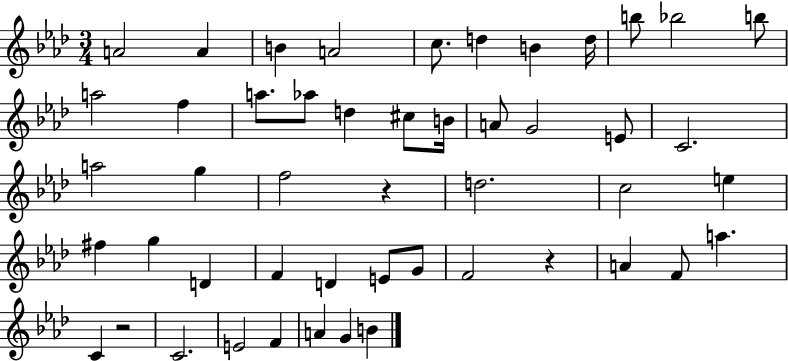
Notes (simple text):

A4/h A4/q B4/q A4/h C5/e. D5/q B4/q D5/s B5/e Bb5/h B5/e A5/h F5/q A5/e. Ab5/e D5/q C#5/e B4/s A4/e G4/h E4/e C4/h. A5/h G5/q F5/h R/q D5/h. C5/h E5/q F#5/q G5/q D4/q F4/q D4/q E4/e G4/e F4/h R/q A4/q F4/e A5/q. C4/q R/h C4/h. E4/h F4/q A4/q G4/q B4/q